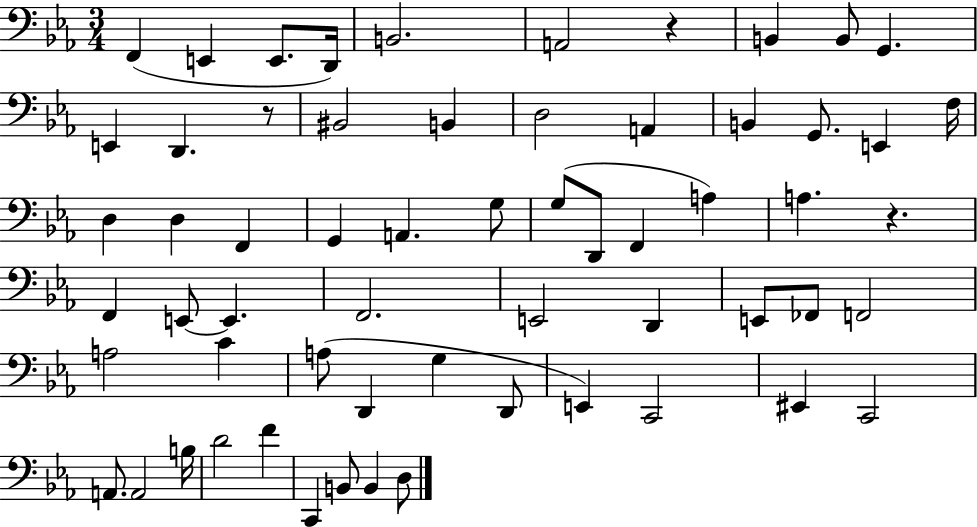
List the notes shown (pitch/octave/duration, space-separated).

F2/q E2/q E2/e. D2/s B2/h. A2/h R/q B2/q B2/e G2/q. E2/q D2/q. R/e B#2/h B2/q D3/h A2/q B2/q G2/e. E2/q F3/s D3/q D3/q F2/q G2/q A2/q. G3/e G3/e D2/e F2/q A3/q A3/q. R/q. F2/q E2/e E2/q. F2/h. E2/h D2/q E2/e Fb2/e F2/h A3/h C4/q A3/e D2/q G3/q D2/e E2/q C2/h E#2/q C2/h A2/e. A2/h B3/s D4/h F4/q C2/q B2/e B2/q D3/e